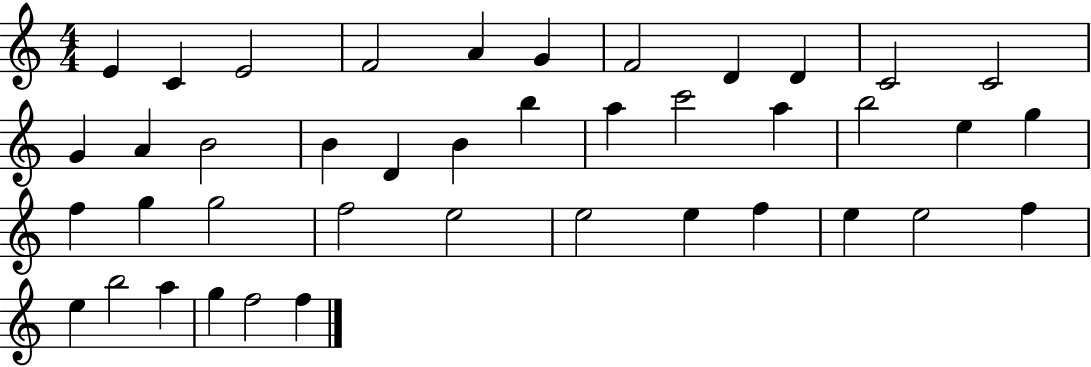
E4/q C4/q E4/h F4/h A4/q G4/q F4/h D4/q D4/q C4/h C4/h G4/q A4/q B4/h B4/q D4/q B4/q B5/q A5/q C6/h A5/q B5/h E5/q G5/q F5/q G5/q G5/h F5/h E5/h E5/h E5/q F5/q E5/q E5/h F5/q E5/q B5/h A5/q G5/q F5/h F5/q